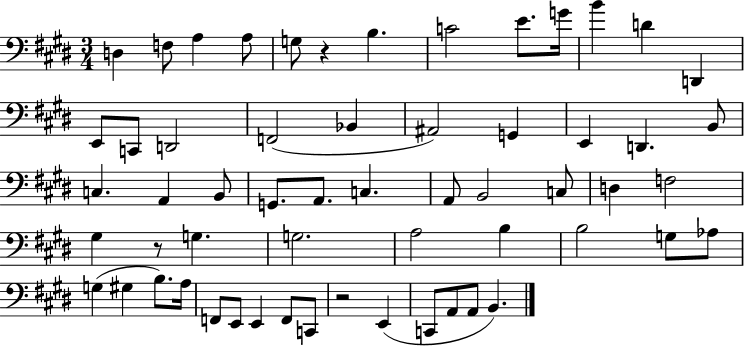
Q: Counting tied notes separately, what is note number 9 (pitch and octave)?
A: G4